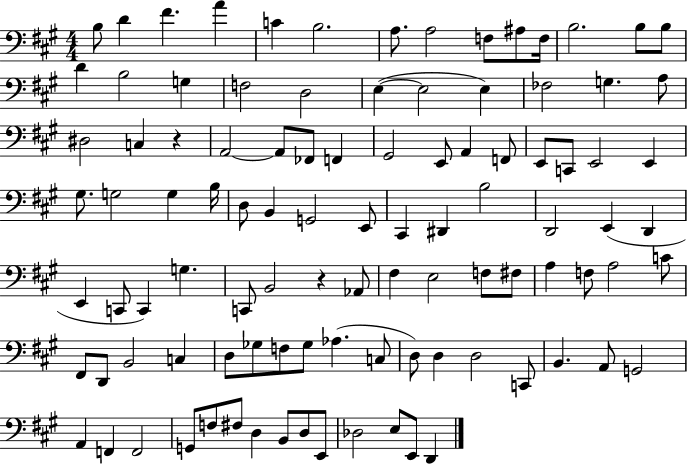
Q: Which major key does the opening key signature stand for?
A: A major